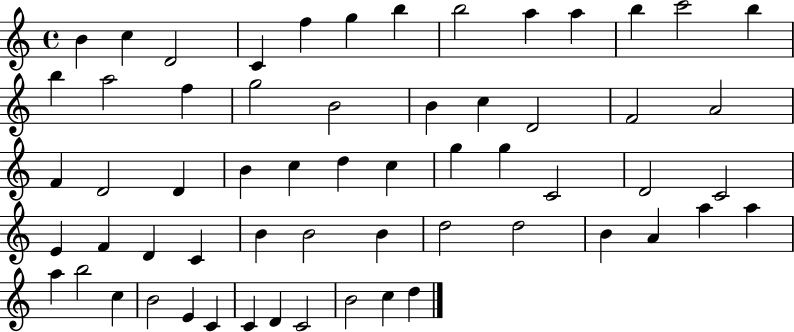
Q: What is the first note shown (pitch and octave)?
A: B4